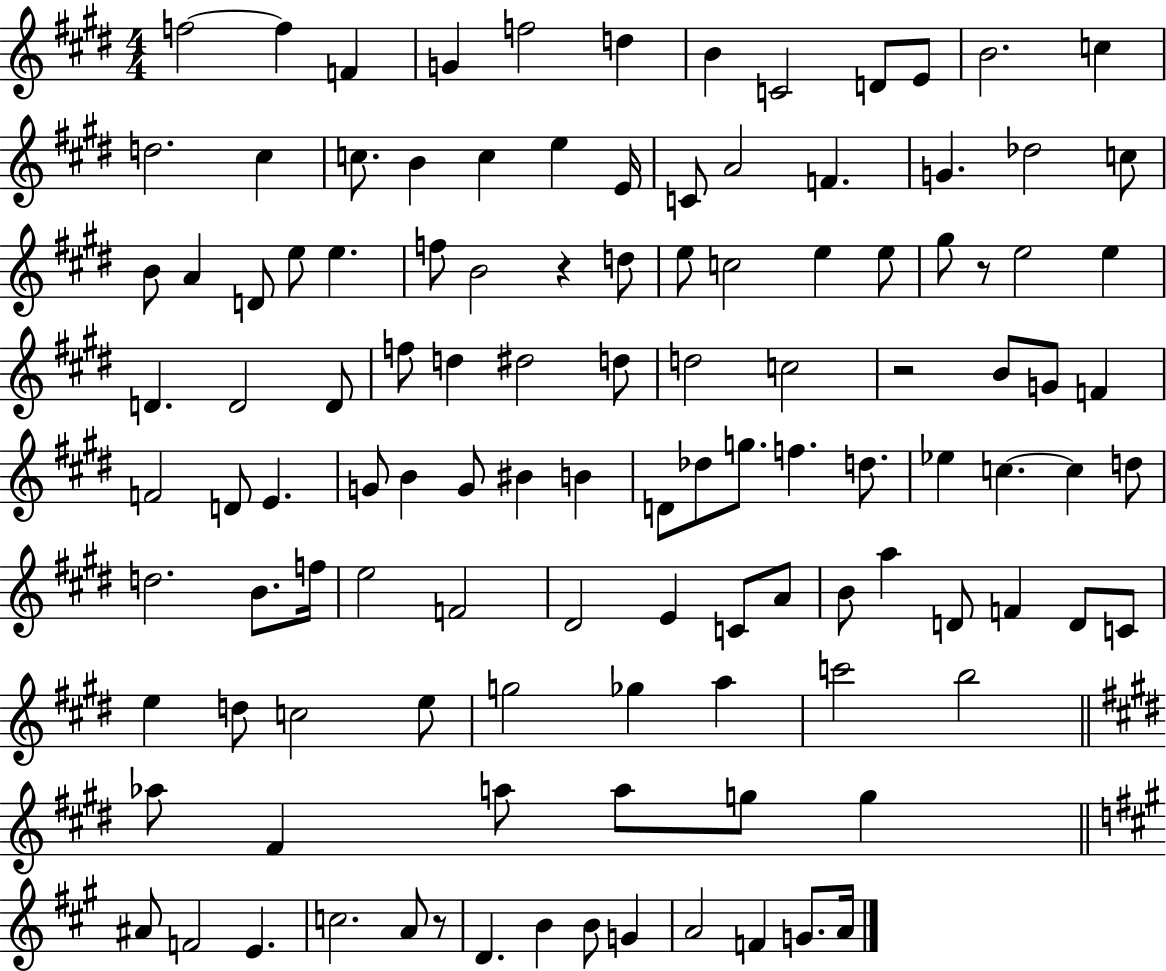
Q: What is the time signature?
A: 4/4